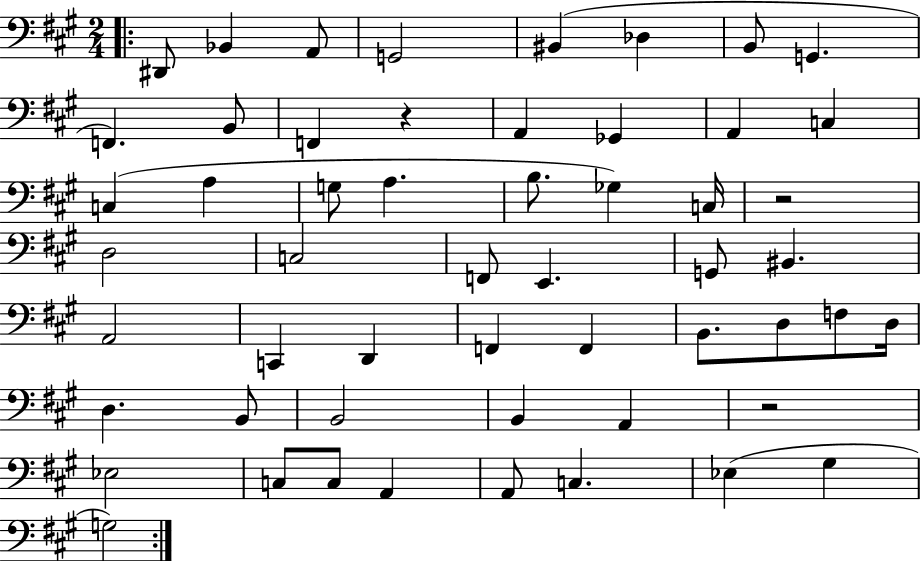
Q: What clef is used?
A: bass